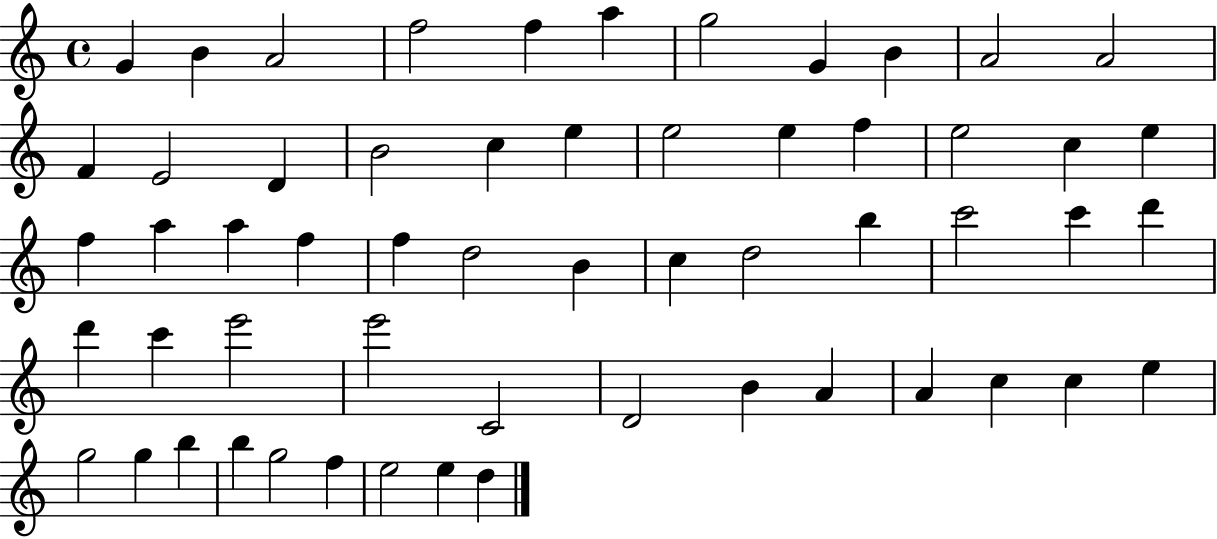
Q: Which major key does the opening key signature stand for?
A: C major